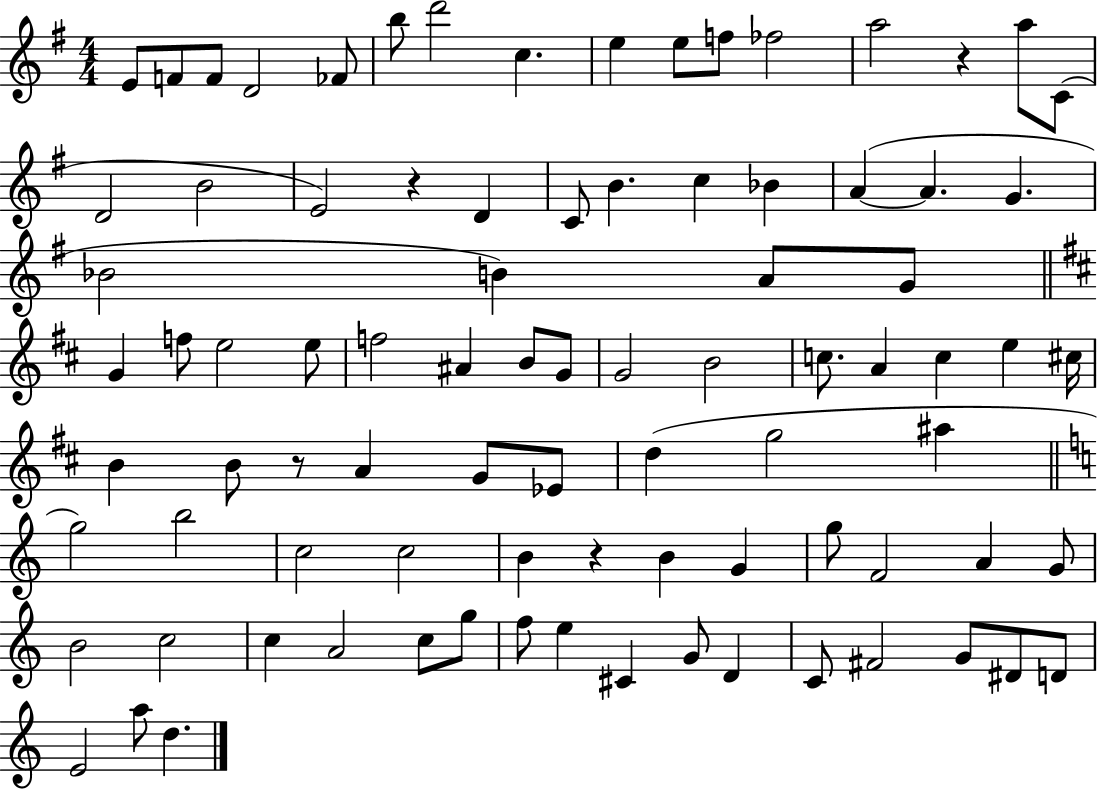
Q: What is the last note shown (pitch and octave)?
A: D5